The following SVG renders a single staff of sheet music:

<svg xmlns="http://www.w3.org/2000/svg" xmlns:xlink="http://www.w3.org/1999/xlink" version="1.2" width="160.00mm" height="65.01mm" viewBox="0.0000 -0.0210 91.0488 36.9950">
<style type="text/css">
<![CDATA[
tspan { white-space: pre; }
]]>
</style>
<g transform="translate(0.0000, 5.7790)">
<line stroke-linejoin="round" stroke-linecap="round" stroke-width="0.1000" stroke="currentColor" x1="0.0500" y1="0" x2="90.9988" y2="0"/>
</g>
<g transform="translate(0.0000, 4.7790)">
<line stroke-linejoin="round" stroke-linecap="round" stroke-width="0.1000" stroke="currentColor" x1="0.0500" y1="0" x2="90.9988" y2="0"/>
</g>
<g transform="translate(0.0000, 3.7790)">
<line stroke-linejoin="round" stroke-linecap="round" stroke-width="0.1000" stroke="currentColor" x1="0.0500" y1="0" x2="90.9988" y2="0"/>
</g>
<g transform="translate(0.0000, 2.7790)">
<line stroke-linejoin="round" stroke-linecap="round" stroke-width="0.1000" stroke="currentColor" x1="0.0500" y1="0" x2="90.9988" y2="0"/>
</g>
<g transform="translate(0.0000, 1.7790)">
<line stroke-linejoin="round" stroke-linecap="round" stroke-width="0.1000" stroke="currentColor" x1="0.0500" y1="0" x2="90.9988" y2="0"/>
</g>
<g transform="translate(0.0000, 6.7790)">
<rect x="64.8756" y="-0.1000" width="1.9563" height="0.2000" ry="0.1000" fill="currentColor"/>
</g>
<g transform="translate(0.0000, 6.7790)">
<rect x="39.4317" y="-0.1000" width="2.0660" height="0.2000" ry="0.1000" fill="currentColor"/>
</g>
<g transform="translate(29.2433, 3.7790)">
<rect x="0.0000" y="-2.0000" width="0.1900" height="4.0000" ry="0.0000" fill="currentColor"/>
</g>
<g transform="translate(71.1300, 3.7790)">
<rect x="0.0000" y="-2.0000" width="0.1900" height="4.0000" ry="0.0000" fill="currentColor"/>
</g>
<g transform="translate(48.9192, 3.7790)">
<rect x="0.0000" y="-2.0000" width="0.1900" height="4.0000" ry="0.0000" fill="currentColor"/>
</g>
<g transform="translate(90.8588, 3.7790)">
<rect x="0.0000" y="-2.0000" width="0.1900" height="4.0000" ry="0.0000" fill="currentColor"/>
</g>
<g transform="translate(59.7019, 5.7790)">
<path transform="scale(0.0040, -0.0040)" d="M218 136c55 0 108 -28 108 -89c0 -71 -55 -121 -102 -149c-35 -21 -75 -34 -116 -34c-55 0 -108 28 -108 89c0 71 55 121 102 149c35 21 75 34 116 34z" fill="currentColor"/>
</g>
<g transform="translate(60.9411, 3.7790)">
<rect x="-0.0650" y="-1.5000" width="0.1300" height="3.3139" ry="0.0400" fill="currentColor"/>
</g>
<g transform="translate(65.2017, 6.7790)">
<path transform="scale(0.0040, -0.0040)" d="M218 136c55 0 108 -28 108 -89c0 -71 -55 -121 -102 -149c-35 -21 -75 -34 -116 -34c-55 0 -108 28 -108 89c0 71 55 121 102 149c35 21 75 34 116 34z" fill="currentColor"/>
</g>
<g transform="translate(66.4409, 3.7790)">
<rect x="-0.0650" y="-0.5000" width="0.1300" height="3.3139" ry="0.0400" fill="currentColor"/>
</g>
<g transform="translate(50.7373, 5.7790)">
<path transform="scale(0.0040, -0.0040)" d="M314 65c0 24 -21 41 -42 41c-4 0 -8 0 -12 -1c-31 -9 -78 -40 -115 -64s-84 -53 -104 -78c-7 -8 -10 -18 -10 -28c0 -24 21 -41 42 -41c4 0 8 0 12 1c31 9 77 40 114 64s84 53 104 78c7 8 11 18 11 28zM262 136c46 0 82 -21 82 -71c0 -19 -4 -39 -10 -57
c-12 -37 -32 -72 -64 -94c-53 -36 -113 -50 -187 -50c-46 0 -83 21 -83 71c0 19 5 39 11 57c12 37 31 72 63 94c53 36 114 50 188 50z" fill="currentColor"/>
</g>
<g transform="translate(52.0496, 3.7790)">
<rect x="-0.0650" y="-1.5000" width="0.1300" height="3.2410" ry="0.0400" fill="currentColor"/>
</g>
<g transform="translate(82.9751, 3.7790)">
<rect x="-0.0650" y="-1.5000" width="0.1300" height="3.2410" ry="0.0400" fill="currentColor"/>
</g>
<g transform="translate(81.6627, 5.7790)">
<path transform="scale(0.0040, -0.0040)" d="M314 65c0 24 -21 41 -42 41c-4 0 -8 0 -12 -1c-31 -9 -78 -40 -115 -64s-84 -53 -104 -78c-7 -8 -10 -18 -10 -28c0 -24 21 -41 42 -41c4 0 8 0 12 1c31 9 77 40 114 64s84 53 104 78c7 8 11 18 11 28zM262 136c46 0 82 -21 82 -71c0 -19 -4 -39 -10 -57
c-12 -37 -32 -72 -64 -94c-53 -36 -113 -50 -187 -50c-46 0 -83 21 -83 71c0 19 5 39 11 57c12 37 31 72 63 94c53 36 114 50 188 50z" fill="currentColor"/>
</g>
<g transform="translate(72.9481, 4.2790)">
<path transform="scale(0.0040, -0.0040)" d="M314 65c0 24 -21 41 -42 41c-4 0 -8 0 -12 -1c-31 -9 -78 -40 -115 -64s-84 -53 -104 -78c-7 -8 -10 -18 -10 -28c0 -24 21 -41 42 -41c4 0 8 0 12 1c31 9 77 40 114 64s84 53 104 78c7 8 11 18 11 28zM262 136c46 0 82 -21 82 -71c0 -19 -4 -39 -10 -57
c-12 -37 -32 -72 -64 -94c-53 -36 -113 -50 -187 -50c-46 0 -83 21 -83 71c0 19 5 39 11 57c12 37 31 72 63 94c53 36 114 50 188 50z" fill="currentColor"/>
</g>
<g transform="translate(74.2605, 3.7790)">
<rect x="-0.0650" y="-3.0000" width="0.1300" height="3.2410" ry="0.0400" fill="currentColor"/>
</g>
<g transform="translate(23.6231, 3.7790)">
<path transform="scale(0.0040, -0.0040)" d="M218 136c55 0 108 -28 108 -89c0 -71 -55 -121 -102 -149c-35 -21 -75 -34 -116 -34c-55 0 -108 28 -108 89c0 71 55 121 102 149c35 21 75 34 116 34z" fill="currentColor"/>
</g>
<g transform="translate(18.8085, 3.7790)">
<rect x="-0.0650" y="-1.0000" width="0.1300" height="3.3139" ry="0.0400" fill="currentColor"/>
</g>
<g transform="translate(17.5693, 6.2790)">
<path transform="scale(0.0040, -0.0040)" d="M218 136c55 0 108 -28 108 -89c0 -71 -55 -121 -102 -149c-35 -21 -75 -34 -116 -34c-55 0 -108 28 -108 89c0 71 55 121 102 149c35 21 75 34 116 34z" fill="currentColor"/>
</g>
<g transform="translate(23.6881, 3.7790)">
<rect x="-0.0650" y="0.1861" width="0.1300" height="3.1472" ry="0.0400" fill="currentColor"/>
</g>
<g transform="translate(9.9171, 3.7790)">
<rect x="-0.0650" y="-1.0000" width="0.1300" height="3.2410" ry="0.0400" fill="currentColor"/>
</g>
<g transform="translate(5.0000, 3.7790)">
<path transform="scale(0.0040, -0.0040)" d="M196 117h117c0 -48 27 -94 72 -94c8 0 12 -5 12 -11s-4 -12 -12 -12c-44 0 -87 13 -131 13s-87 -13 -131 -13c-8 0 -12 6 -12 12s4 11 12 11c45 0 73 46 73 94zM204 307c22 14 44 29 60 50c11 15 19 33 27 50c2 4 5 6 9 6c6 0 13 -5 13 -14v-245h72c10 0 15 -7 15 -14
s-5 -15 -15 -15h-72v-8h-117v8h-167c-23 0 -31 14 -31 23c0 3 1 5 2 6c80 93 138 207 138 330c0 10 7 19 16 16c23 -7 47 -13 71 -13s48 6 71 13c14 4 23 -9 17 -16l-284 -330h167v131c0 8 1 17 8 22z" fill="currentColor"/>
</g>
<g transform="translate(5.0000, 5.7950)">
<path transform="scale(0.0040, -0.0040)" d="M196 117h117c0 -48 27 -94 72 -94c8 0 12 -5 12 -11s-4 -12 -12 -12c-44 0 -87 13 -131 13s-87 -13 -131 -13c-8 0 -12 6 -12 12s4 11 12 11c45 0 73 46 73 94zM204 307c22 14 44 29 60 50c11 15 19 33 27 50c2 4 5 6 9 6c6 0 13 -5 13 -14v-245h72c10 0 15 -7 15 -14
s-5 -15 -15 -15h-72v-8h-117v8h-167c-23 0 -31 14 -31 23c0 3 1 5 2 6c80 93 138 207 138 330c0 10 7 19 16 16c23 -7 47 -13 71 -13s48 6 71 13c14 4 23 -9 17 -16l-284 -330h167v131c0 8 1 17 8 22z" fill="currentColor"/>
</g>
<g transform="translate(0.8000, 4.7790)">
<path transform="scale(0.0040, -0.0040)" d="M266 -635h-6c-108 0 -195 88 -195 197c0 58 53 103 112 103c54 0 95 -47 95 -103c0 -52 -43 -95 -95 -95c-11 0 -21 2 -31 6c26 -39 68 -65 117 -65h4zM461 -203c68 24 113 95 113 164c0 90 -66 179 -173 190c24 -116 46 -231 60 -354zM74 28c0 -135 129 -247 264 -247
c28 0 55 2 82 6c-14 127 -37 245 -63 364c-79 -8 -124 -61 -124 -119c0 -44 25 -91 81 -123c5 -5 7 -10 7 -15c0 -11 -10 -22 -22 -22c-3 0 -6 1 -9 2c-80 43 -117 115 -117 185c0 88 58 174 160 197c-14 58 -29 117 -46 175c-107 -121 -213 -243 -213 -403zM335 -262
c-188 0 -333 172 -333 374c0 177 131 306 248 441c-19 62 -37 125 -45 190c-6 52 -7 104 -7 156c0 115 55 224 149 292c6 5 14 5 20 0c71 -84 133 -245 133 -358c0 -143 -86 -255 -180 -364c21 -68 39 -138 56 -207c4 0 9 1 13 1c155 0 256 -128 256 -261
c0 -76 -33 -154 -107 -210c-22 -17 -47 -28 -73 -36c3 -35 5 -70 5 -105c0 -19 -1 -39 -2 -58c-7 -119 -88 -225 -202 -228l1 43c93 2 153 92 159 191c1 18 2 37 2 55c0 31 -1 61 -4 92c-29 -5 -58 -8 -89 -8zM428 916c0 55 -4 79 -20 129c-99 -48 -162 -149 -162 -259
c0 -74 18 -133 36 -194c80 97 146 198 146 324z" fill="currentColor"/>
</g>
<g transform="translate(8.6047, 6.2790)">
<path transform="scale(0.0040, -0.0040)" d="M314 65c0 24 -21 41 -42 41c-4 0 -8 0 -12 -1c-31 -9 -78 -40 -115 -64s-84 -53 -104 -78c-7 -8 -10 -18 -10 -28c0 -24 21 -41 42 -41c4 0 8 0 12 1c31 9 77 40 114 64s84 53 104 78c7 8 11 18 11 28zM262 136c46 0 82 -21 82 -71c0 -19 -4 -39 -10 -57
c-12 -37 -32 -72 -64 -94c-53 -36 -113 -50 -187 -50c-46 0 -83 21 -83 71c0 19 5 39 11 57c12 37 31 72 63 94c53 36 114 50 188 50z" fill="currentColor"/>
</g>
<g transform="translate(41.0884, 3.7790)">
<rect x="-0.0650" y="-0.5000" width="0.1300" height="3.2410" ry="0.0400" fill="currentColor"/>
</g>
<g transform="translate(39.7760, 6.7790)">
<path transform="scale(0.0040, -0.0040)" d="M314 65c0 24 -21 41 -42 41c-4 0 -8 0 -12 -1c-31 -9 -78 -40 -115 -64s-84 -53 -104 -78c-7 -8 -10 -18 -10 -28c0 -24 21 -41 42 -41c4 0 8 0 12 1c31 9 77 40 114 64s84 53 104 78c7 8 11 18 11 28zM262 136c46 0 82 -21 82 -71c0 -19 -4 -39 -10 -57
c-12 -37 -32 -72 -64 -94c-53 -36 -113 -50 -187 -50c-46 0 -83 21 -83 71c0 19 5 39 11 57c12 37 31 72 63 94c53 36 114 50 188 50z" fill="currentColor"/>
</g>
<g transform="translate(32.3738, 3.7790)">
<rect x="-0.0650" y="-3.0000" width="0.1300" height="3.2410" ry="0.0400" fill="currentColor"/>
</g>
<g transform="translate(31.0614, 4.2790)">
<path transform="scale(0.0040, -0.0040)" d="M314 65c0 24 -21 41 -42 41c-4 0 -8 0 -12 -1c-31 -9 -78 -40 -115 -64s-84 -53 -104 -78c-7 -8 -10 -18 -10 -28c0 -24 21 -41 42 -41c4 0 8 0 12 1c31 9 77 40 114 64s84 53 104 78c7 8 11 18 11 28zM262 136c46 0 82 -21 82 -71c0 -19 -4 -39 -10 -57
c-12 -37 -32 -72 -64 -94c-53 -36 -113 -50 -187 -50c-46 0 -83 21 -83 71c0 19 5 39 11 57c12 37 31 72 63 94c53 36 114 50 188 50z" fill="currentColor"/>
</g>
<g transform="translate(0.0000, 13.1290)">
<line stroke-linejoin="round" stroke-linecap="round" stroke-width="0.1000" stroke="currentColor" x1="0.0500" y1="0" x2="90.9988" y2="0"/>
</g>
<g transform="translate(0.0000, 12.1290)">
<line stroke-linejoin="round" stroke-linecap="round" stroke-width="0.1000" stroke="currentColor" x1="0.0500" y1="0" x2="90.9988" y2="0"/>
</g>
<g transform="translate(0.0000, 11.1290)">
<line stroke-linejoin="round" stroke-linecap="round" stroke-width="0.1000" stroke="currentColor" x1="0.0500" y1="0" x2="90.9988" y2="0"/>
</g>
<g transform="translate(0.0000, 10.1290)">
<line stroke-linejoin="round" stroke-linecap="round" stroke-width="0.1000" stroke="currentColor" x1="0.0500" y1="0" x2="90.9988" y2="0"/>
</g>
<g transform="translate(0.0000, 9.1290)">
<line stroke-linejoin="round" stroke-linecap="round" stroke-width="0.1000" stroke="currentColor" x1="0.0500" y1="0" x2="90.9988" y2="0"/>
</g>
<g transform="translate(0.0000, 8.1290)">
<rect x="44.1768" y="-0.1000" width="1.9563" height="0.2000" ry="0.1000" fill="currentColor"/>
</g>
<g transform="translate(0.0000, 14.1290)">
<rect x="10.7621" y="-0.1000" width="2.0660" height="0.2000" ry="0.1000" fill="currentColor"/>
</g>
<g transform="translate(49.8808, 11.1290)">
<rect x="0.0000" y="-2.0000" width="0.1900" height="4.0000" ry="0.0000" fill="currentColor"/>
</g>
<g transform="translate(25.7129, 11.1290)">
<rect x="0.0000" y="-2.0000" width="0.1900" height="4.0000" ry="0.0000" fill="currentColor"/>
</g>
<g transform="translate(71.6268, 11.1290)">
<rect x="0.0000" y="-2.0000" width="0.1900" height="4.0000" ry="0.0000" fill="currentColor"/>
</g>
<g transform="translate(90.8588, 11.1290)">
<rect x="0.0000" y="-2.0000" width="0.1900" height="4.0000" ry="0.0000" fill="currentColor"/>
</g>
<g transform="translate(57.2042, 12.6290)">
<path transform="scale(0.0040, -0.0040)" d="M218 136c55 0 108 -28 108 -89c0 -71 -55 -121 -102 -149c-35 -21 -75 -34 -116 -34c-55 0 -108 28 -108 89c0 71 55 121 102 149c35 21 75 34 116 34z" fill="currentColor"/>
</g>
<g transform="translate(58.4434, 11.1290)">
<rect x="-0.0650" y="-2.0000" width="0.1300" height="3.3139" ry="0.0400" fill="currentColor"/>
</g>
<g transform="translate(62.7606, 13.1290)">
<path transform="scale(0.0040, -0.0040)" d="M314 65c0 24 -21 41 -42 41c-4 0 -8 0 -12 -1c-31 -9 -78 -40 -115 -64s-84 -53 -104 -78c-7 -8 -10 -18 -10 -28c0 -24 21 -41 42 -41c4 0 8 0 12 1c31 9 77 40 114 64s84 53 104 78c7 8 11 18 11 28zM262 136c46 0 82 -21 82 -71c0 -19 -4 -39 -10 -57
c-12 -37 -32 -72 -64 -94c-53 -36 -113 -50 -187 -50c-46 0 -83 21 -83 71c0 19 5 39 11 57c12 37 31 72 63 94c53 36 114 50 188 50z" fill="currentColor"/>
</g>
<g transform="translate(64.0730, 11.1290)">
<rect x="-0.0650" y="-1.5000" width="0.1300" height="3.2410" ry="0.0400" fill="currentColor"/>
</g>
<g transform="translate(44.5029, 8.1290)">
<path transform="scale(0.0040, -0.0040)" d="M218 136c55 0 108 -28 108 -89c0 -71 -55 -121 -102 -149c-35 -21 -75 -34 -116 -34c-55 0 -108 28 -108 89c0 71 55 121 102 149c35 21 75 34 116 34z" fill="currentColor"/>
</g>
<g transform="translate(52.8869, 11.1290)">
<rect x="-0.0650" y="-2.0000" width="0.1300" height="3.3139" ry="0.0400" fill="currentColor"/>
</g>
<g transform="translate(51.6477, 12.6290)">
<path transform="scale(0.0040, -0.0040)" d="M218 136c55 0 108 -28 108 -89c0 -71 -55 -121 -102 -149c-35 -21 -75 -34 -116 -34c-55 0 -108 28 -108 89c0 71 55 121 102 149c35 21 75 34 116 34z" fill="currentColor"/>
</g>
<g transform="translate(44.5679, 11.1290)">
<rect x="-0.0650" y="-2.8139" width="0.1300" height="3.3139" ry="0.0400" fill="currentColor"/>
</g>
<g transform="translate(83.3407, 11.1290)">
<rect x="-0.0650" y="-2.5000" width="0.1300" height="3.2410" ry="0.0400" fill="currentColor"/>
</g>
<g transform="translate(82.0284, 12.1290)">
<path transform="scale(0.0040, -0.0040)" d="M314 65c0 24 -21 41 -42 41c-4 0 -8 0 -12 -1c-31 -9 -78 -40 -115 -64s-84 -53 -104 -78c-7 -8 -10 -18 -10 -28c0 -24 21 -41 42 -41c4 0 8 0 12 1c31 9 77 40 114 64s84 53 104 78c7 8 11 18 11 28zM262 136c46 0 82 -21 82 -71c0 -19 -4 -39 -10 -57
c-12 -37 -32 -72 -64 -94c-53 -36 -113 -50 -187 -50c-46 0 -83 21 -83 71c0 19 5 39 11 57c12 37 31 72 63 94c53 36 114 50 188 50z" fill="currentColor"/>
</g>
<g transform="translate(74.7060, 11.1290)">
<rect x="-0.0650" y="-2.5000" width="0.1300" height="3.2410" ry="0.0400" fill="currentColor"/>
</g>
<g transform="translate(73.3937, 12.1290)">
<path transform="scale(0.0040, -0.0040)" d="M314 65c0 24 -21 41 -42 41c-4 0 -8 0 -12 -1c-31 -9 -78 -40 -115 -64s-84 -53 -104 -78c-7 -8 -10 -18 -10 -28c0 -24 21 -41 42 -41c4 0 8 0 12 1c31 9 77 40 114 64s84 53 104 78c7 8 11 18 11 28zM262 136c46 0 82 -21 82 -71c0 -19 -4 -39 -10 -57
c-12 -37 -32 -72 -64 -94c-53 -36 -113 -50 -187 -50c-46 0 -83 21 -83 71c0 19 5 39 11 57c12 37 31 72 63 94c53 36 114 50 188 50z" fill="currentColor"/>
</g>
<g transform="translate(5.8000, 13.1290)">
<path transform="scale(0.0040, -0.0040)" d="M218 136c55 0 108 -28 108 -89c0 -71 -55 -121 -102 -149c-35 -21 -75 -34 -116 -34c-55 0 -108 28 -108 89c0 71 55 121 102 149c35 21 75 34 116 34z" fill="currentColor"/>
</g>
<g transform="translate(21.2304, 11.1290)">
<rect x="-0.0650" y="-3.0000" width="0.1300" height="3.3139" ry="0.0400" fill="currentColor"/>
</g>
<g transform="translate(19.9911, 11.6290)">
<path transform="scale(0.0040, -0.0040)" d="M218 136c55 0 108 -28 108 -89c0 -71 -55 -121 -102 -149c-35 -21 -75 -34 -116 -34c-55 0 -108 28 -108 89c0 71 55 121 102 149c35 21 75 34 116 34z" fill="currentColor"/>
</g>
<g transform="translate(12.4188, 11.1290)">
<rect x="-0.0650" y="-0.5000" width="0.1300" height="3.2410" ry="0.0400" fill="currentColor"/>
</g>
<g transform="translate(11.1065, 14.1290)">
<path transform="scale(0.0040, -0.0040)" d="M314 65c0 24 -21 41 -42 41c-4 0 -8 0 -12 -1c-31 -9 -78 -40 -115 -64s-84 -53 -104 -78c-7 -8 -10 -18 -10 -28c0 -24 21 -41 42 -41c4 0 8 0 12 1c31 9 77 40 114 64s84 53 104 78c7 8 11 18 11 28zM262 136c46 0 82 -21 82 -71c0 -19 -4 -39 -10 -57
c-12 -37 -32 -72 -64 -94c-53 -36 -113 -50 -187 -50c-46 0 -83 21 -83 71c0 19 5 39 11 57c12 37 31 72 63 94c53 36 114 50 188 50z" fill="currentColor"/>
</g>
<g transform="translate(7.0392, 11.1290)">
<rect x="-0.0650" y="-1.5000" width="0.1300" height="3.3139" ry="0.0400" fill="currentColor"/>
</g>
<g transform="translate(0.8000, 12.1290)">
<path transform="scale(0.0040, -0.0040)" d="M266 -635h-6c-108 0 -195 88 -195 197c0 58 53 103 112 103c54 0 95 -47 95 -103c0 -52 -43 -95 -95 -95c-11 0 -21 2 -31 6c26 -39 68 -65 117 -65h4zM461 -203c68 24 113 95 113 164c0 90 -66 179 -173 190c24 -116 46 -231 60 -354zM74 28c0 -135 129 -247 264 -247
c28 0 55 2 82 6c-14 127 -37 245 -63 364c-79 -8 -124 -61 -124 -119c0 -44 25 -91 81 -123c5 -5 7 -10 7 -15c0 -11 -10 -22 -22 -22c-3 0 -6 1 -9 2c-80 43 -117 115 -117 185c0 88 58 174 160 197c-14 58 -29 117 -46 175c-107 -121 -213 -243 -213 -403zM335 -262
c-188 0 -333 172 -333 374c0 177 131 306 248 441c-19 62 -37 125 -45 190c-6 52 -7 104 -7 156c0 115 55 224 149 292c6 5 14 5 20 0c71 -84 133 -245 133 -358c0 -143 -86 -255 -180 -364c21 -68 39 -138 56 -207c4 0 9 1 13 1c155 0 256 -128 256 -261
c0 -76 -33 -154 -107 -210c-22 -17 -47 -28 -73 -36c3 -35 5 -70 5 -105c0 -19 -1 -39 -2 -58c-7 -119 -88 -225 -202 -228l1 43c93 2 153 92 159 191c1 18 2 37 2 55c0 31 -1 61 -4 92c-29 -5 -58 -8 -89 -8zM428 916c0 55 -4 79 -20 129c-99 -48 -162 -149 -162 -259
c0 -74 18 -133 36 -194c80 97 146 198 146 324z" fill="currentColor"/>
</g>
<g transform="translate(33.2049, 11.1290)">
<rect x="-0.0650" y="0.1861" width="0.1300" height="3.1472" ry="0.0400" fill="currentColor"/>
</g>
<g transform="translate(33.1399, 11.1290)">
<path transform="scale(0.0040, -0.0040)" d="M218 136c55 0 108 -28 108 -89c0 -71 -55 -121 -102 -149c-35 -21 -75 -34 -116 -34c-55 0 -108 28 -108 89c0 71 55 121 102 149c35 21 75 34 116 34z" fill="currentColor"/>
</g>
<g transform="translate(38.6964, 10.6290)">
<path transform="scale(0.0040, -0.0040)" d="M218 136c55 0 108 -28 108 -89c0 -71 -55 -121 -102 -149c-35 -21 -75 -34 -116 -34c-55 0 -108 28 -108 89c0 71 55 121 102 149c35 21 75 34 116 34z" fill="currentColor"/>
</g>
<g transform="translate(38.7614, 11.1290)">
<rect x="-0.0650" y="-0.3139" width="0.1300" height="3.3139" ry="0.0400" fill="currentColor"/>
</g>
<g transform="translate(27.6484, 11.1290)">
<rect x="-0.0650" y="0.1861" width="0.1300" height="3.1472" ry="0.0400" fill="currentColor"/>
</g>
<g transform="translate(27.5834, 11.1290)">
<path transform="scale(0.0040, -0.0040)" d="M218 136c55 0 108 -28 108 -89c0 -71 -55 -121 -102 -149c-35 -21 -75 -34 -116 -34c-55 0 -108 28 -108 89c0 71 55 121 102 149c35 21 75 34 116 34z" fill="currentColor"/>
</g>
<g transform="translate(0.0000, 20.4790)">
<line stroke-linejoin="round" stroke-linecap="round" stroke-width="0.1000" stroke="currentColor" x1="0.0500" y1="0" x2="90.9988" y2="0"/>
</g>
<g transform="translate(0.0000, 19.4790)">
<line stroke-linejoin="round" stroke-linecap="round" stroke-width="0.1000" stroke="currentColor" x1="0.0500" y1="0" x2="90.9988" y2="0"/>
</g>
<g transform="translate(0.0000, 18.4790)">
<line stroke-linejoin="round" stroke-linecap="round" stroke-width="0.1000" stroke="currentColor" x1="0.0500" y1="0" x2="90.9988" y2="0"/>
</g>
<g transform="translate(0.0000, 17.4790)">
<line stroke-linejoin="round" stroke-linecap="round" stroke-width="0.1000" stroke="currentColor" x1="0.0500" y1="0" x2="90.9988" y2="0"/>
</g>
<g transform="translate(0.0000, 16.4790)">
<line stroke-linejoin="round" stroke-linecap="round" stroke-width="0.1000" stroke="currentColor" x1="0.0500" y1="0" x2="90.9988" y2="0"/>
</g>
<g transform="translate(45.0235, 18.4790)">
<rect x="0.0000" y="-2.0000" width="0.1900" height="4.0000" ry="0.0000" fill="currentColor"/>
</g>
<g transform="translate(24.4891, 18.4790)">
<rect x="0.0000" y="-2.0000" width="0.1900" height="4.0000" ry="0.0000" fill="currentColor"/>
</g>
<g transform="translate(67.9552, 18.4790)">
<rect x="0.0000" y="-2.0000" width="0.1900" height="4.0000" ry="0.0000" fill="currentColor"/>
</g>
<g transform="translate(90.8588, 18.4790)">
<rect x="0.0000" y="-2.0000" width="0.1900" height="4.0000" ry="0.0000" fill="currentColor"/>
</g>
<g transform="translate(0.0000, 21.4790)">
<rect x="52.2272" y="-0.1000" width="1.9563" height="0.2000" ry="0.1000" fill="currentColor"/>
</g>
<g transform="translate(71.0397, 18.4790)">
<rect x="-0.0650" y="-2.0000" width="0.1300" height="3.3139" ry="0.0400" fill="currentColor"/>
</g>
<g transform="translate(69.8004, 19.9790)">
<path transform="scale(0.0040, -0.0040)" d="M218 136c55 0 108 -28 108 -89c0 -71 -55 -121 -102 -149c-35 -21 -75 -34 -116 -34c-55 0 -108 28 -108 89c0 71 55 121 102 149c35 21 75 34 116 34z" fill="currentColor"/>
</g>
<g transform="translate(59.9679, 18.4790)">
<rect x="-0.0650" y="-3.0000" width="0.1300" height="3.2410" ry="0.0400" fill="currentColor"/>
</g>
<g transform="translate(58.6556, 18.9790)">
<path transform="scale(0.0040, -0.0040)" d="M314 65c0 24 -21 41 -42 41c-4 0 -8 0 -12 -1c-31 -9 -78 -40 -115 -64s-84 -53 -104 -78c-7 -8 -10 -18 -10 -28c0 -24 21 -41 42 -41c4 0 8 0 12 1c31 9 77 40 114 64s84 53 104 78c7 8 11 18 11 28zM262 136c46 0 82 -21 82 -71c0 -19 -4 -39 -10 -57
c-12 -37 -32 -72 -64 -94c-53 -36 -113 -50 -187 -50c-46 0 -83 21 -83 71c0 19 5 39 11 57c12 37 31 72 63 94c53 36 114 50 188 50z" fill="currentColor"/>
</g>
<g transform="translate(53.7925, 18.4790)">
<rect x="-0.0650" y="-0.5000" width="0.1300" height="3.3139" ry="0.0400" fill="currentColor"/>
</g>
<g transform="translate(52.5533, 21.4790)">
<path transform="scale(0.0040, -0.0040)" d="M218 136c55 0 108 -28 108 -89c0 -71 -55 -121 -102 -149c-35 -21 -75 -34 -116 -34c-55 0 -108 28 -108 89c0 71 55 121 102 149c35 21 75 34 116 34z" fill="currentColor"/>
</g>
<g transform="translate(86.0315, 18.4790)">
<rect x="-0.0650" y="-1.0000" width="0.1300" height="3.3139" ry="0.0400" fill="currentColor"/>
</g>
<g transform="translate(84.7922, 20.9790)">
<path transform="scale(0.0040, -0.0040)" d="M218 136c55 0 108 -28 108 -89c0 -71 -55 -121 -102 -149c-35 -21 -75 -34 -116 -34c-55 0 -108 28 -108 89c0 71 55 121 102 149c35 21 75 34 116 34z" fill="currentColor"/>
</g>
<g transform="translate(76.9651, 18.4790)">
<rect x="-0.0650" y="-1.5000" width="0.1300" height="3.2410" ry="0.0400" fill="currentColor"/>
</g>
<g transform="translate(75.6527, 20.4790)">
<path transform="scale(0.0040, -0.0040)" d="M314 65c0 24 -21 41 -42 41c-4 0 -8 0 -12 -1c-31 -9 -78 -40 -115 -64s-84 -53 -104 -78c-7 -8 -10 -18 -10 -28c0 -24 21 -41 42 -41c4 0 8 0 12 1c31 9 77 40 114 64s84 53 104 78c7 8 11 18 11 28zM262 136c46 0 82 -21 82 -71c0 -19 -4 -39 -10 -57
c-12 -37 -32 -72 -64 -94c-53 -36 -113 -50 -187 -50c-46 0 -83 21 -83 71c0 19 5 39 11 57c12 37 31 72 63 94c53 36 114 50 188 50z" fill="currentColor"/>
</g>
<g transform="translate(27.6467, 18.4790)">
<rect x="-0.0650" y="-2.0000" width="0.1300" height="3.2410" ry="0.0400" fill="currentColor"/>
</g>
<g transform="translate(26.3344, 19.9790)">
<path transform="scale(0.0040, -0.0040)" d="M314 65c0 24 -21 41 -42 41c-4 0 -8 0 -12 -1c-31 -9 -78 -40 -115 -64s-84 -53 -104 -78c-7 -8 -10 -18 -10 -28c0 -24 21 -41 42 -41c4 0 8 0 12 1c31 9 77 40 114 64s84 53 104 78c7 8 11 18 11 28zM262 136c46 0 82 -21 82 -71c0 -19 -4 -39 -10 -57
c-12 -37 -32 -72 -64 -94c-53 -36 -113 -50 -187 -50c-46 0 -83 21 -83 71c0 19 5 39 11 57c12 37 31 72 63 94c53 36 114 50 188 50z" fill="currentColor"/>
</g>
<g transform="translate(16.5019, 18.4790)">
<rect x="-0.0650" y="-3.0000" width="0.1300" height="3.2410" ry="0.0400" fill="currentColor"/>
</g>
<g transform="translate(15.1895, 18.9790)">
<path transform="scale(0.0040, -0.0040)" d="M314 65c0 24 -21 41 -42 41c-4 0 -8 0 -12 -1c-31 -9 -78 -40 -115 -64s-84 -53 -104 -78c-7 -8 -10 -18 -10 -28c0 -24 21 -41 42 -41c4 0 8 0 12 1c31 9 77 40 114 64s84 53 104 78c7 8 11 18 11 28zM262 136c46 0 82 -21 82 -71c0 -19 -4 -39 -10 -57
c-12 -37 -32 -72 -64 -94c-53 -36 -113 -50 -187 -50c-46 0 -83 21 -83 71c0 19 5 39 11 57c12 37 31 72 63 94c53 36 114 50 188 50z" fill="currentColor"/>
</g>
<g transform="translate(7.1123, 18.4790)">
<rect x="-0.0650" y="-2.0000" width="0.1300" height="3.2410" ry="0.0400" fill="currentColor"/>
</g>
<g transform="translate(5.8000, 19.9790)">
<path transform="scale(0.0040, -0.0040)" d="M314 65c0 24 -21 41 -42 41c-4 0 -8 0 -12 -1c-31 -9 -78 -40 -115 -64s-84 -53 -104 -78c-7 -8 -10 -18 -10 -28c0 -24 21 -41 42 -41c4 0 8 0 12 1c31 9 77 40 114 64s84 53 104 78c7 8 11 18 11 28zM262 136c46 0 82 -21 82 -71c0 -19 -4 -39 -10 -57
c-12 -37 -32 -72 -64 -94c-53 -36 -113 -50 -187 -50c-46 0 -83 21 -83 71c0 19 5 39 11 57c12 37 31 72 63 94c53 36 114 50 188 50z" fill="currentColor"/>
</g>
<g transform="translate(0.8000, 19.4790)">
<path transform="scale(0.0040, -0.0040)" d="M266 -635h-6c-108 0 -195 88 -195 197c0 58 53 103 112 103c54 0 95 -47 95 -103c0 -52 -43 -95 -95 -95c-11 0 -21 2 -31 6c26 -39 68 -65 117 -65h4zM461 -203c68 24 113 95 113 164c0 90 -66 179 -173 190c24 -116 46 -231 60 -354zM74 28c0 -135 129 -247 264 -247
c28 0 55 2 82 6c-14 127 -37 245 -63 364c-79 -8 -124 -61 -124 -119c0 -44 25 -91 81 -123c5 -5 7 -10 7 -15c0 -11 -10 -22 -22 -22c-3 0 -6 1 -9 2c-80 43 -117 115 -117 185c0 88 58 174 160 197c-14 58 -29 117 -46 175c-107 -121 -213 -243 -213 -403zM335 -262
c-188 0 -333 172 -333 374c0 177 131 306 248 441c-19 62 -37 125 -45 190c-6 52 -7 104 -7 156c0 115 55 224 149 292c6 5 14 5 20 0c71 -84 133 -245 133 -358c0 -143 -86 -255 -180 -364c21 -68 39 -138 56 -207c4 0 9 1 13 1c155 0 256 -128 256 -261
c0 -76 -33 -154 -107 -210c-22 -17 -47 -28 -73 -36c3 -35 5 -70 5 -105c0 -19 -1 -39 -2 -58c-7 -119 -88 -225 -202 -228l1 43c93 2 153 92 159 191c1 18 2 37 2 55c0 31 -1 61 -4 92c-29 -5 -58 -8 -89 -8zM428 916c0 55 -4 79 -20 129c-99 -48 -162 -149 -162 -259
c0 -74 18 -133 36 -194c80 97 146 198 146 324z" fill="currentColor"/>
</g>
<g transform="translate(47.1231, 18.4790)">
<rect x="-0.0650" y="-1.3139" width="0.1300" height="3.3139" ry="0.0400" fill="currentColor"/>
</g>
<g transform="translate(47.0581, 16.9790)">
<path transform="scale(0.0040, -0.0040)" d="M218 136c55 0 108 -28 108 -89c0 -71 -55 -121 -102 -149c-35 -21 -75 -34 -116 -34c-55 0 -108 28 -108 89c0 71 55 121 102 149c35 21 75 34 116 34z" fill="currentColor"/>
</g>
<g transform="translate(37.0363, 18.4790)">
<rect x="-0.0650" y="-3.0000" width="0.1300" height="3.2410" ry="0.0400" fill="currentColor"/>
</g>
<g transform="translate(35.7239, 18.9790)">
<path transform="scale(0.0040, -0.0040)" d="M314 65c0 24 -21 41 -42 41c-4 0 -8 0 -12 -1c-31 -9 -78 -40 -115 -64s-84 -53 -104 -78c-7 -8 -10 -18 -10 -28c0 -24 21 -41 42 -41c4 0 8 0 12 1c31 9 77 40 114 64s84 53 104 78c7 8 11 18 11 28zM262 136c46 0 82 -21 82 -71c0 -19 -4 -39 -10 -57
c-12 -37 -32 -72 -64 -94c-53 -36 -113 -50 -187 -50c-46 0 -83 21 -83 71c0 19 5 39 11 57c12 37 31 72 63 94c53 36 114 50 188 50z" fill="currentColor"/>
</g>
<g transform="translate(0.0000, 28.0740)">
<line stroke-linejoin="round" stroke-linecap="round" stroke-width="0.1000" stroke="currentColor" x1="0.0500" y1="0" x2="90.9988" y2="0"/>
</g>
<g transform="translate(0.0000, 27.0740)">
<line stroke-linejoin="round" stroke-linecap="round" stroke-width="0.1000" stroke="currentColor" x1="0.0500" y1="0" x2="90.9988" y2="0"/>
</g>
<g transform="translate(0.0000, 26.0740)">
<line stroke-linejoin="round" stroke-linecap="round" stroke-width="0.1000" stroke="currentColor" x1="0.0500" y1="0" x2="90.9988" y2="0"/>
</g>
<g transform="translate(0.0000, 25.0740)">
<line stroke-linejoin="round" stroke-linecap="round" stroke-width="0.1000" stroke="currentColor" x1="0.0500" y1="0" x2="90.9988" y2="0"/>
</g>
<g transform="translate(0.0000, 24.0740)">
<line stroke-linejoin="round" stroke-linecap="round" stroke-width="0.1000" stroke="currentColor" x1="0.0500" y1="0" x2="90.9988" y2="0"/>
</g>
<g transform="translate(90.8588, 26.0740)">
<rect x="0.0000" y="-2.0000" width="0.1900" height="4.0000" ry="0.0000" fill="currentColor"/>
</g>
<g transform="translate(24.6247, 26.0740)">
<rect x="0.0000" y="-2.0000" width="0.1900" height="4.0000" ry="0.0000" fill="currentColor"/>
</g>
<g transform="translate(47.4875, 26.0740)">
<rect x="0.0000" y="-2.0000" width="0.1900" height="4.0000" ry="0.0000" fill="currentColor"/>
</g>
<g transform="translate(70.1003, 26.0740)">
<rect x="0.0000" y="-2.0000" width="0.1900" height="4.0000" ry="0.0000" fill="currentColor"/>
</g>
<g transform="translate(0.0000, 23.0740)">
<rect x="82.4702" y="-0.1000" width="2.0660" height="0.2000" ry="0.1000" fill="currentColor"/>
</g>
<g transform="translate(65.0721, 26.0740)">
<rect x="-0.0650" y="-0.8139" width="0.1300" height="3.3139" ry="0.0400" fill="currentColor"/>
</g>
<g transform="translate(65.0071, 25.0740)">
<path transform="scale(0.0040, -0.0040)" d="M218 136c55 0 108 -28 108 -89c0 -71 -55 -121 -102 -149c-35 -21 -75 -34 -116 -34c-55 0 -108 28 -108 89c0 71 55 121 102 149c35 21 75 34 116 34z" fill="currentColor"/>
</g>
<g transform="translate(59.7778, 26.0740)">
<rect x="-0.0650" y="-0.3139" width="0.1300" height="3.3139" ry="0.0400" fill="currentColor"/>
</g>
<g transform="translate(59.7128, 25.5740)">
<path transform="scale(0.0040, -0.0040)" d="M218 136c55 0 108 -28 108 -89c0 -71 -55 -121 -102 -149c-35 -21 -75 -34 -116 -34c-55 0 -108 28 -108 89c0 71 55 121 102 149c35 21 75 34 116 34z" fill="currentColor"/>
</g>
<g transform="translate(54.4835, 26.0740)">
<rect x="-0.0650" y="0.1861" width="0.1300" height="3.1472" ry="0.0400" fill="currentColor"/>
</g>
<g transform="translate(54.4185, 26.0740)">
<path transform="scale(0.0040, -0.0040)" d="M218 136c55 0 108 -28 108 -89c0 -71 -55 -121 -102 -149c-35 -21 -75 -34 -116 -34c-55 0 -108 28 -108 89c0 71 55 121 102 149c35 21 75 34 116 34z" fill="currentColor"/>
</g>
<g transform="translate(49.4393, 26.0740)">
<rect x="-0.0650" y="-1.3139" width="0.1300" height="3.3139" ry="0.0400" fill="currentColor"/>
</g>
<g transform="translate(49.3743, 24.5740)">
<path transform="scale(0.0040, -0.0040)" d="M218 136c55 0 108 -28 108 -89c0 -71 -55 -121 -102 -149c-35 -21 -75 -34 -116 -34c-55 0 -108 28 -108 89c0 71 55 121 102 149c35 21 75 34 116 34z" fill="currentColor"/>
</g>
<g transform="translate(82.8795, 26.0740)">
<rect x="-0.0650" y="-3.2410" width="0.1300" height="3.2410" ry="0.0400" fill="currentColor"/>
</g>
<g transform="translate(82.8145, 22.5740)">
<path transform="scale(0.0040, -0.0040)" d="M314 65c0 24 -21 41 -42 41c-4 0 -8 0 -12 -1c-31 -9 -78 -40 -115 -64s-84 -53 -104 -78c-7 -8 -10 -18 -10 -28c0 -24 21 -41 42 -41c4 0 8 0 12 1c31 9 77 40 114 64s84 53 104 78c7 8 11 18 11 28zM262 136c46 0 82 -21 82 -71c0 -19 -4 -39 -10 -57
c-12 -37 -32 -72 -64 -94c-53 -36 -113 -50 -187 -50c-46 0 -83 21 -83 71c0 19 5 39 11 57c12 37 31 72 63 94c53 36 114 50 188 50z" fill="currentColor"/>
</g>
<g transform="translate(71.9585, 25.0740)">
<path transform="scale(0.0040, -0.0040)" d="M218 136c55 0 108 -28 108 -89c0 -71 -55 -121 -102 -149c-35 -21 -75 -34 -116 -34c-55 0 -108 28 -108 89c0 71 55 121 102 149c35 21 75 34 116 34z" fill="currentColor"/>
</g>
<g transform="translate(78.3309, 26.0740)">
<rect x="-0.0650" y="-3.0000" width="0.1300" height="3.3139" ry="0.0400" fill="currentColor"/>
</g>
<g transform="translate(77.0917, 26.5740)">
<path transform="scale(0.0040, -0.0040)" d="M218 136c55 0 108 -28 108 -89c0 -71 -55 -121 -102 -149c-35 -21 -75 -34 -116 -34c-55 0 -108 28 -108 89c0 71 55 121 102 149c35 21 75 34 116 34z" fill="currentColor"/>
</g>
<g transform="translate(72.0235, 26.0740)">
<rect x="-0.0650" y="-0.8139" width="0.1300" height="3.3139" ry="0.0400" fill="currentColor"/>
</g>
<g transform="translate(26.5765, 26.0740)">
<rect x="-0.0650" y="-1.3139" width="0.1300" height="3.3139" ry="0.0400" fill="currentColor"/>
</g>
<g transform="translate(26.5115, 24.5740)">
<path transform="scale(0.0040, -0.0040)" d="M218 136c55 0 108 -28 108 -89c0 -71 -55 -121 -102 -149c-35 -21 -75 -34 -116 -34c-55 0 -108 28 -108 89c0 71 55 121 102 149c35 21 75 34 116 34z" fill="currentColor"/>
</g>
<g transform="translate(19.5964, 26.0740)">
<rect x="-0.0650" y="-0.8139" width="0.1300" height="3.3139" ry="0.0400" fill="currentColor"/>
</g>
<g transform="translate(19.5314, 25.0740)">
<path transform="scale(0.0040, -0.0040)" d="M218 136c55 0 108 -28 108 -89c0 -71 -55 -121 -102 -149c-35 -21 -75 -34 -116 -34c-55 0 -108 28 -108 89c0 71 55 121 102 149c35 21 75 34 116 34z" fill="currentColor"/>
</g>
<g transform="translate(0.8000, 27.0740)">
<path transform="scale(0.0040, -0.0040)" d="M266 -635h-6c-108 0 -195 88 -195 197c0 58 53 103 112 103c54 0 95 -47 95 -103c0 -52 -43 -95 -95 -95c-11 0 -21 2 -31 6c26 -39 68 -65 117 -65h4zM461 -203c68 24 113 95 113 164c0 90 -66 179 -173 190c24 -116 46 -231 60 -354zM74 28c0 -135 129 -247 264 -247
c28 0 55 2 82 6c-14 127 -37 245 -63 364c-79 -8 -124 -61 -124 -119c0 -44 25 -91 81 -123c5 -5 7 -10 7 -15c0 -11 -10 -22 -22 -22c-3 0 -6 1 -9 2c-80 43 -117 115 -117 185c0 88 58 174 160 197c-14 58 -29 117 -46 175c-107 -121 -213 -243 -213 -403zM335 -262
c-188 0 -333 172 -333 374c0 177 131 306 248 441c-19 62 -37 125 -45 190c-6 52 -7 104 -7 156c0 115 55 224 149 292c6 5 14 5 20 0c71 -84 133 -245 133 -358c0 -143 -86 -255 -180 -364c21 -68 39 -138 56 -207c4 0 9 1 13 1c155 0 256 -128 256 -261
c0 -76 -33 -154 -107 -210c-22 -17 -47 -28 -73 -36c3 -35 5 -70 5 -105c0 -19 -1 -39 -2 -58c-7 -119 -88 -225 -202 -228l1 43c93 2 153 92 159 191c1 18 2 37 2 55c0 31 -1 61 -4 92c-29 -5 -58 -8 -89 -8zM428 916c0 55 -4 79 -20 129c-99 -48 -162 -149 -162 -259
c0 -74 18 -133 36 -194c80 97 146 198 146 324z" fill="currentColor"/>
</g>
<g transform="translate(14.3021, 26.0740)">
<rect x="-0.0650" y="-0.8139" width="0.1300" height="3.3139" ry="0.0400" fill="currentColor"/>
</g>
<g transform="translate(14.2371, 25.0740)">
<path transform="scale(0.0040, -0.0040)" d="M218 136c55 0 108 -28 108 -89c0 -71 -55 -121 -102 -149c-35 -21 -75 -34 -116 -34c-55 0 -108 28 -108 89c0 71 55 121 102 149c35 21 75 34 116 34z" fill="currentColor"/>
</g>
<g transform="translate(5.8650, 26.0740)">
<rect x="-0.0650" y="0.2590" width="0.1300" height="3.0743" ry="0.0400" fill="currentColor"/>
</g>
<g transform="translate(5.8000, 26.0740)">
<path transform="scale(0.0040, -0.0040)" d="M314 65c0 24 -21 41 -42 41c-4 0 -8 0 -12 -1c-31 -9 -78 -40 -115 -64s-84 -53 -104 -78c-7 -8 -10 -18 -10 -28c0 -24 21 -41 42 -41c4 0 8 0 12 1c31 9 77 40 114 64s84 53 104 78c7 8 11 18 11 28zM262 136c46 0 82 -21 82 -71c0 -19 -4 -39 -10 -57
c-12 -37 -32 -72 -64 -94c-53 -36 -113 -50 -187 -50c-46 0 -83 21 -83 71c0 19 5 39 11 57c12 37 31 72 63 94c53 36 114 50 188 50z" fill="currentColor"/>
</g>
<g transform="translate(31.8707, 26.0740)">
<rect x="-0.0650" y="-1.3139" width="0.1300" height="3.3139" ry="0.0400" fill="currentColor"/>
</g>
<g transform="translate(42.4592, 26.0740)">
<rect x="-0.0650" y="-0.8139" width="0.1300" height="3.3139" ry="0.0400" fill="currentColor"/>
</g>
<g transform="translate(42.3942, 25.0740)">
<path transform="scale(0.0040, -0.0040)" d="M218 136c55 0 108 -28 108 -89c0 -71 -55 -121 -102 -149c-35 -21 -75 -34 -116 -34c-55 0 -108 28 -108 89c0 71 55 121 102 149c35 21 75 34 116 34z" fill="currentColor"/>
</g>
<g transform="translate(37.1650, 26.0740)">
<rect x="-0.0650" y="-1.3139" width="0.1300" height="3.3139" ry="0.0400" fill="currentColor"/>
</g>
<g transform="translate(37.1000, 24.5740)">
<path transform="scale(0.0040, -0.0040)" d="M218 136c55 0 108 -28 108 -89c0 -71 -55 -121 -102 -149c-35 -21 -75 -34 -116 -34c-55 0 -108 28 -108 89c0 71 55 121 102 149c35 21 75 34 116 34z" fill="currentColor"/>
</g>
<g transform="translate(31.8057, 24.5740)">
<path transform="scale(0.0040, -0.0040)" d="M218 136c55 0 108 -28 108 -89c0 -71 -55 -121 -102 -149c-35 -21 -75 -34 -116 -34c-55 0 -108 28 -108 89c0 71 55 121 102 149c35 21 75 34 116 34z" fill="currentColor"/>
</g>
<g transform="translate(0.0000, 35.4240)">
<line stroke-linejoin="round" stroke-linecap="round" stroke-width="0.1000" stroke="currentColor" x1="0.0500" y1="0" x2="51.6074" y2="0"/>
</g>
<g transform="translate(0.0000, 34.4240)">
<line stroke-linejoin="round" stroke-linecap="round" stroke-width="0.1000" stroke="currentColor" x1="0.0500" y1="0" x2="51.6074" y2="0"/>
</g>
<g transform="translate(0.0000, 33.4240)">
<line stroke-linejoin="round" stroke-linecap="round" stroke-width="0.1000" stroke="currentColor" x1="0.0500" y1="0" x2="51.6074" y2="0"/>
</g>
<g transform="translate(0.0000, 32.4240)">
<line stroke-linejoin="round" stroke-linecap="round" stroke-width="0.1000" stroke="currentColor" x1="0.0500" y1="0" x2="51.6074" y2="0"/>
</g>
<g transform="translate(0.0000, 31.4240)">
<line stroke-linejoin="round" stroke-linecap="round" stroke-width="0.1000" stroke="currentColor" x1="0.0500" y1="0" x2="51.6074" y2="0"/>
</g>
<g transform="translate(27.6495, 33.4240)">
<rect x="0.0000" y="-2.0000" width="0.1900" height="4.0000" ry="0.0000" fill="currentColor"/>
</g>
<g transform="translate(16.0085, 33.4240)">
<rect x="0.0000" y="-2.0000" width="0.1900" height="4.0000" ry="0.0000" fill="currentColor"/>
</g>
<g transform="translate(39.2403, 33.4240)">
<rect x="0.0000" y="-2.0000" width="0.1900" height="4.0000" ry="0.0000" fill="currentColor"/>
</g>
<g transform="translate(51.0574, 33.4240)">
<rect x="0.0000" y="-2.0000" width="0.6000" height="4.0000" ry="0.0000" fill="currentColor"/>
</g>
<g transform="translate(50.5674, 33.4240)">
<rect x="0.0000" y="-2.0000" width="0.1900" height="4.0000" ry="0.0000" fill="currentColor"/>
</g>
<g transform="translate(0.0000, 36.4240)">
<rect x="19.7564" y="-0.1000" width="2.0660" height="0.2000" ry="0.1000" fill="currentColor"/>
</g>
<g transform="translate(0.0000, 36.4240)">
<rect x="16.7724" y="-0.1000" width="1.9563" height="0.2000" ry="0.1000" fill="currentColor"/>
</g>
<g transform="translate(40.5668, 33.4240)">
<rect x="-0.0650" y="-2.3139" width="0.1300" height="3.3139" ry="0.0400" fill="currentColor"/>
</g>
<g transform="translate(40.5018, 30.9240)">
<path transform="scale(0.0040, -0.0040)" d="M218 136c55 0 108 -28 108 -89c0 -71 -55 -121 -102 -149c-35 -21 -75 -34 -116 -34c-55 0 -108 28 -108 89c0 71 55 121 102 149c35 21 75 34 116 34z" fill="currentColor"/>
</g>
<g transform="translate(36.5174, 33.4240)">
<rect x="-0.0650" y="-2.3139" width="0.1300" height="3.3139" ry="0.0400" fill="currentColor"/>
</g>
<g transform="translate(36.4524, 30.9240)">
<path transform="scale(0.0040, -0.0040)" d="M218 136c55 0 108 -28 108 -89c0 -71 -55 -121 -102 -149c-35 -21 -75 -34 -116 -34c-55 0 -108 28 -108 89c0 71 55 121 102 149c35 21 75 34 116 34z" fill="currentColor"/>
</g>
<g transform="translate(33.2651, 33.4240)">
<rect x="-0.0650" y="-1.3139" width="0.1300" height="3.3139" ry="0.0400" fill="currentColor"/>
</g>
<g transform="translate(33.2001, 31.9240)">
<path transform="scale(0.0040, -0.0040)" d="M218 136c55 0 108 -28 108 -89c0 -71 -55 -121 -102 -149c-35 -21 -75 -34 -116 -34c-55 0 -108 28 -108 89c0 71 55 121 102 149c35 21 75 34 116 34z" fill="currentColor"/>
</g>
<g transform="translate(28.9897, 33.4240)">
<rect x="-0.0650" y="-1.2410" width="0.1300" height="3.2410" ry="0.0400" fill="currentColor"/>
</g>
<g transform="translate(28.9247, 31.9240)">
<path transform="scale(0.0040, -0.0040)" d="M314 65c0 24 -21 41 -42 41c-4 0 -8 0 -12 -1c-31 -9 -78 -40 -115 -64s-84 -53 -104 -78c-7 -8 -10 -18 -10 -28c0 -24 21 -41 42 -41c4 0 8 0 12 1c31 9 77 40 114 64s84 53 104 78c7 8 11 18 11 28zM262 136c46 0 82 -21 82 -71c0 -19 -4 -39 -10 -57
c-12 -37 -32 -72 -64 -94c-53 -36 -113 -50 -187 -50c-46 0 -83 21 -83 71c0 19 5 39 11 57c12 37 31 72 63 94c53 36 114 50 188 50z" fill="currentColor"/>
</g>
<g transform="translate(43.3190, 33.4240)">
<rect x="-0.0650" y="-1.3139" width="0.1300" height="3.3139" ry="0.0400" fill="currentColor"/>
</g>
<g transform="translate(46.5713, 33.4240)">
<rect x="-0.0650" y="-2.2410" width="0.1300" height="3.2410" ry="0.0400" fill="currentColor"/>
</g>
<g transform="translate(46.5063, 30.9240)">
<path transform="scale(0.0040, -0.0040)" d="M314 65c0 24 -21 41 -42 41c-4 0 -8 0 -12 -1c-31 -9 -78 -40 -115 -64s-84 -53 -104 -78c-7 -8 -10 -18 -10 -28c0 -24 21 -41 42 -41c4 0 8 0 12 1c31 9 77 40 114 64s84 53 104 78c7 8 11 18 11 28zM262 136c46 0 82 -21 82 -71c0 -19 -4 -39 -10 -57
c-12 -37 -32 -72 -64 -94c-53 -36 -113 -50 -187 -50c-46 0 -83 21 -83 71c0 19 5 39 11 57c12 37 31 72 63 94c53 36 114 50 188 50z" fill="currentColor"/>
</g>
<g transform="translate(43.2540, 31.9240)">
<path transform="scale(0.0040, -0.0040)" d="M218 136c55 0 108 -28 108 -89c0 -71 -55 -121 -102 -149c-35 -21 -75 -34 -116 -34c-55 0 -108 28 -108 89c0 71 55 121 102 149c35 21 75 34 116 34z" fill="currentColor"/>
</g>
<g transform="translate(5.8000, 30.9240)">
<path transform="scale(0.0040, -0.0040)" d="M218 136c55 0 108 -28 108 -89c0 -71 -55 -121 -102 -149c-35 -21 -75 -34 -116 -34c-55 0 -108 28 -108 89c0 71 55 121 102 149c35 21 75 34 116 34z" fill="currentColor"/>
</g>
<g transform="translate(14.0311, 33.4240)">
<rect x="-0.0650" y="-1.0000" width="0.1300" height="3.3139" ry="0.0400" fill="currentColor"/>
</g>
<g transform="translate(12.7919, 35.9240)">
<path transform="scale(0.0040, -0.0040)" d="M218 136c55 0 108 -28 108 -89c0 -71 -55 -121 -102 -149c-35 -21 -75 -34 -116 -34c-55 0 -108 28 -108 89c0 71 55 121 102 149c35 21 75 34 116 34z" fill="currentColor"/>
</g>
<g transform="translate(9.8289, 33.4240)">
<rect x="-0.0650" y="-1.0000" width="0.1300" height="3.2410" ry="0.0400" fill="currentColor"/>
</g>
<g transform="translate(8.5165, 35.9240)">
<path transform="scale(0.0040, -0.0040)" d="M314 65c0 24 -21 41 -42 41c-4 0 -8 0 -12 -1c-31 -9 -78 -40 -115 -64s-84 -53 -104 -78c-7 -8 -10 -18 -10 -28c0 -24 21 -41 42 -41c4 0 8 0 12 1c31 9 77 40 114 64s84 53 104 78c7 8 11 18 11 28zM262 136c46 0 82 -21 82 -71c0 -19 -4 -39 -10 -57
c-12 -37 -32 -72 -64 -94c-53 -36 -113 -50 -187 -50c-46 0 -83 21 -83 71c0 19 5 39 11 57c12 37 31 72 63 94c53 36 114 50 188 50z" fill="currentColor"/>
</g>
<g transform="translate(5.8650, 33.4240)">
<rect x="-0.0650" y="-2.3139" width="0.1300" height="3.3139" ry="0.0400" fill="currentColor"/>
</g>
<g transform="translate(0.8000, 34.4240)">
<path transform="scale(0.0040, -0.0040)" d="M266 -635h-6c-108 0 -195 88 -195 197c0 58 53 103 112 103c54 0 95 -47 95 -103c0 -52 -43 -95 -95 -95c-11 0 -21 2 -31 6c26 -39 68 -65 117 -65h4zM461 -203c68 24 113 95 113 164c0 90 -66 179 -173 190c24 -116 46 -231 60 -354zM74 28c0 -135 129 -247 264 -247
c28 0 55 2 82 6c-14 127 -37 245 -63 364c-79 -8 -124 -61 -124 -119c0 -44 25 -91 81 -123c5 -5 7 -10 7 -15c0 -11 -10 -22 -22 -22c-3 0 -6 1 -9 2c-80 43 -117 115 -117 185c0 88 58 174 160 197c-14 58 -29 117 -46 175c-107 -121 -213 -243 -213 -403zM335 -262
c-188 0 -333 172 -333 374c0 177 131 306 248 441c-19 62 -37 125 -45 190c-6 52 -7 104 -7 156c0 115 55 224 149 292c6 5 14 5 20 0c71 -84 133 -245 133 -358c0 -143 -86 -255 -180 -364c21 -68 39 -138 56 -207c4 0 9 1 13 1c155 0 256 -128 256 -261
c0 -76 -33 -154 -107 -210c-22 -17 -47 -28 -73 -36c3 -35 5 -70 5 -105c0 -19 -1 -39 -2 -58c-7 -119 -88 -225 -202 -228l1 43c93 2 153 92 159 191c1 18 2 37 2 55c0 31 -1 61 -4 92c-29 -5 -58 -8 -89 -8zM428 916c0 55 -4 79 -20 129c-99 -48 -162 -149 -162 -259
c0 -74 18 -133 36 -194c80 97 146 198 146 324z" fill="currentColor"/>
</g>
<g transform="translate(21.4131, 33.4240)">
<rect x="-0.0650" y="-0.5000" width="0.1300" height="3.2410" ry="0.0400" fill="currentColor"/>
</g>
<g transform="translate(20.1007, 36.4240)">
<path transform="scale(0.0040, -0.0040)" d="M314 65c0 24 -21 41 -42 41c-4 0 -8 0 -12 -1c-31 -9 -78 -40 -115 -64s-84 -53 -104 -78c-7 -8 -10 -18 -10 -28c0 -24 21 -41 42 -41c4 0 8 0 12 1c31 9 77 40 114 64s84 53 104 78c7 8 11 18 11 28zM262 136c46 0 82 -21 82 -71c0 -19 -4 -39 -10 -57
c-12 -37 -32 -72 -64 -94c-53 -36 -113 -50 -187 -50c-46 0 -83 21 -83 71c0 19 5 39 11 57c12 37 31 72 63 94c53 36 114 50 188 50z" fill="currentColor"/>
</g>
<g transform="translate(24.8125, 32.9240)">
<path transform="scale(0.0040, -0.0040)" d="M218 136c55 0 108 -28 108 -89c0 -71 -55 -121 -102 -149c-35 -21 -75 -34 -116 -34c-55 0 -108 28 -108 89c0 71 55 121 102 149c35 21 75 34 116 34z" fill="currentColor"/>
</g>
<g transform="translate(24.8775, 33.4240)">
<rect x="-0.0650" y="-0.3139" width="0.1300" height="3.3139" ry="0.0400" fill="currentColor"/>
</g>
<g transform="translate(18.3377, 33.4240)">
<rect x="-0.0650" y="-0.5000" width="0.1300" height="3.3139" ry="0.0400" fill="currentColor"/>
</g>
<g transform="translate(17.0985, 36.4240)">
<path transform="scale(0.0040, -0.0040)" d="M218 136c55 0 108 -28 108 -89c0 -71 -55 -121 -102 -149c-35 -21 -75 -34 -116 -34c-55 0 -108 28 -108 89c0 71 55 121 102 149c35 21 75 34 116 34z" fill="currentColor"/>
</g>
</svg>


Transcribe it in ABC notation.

X:1
T:
M:4/4
L:1/8
K:C
D4 D2 B2 | A4 C4 | E4 E2 C2 | A4 E4 |
E2 C4 A2 | B2 B2 c2 a2 | F2 F2 E4 | G4 G4 |
F4 A4 | F4 A4 | e2 C2 A4 | F2 E4 D2 |
B4 d2 d2 | e2 e2 e2 d2 | e2 B2 c2 d2 | d2 A2 b4 |
g2 D4 D2 | C2 C4 c2 | e4 e2 g2 | g2 e2 g4 |]